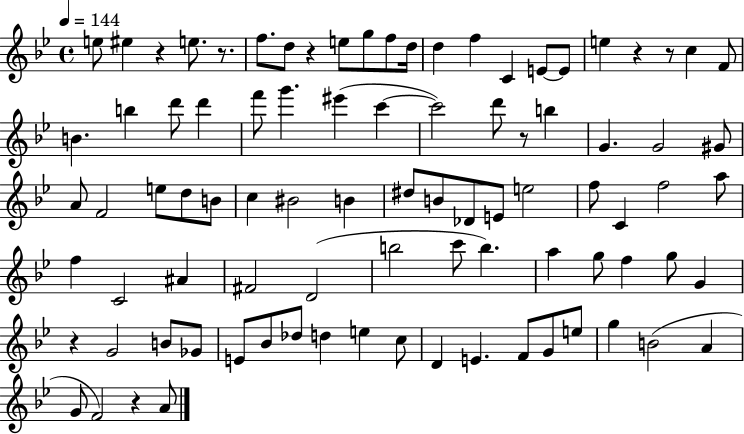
X:1
T:
M:C
L:1/8
Q:1/4=144
K:Bb
=e ^e2 z2 =e3/2 z3/2 | f3/2 d z2 =e g f d/2 | d2 f2 C2 =E- =E | =e2 z2 z c2 F |
=B3 =b2 d' d'2 | f' g'3 (^e'2 c'2- | c'4) d' z =b2 | G3 G4 ^G |
A F4 =e d =B | c2 ^B4 =B2 | ^d =B _D =E =e4 | f C2 f4 a |
f2 C4 ^A2 | ^F4 (D4 | =b4 c' =b3) | a2 g f2 g G2 |
z2 G4 =B _G | =E B _d =d2 =e2 c | D2 =E3 F G =e | g2 (=B4 A2 |
G F4) z2 A |]